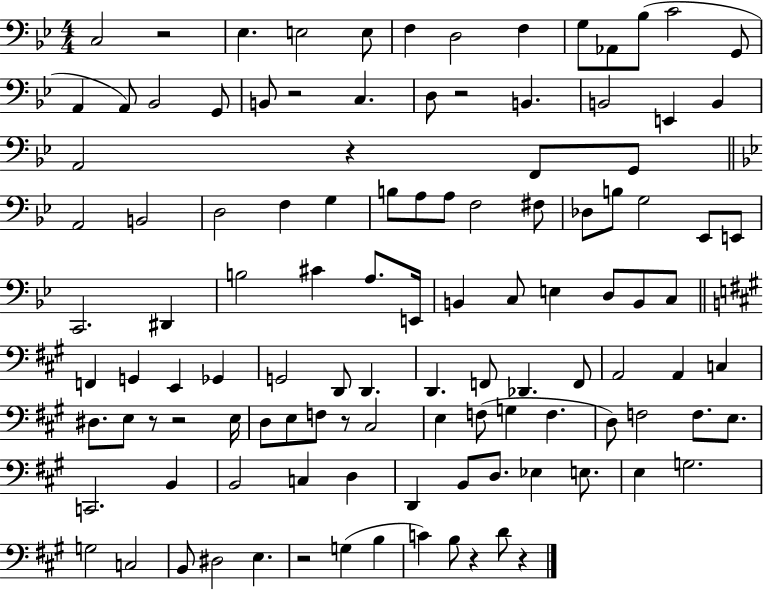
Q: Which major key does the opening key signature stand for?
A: Bb major